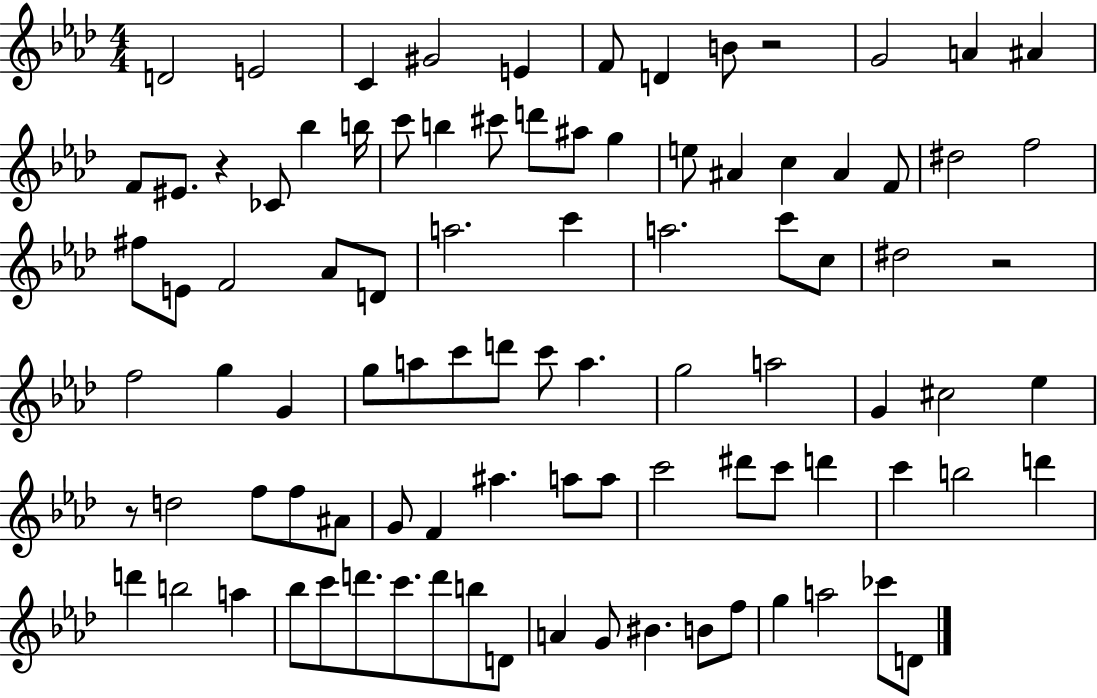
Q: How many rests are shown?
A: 4